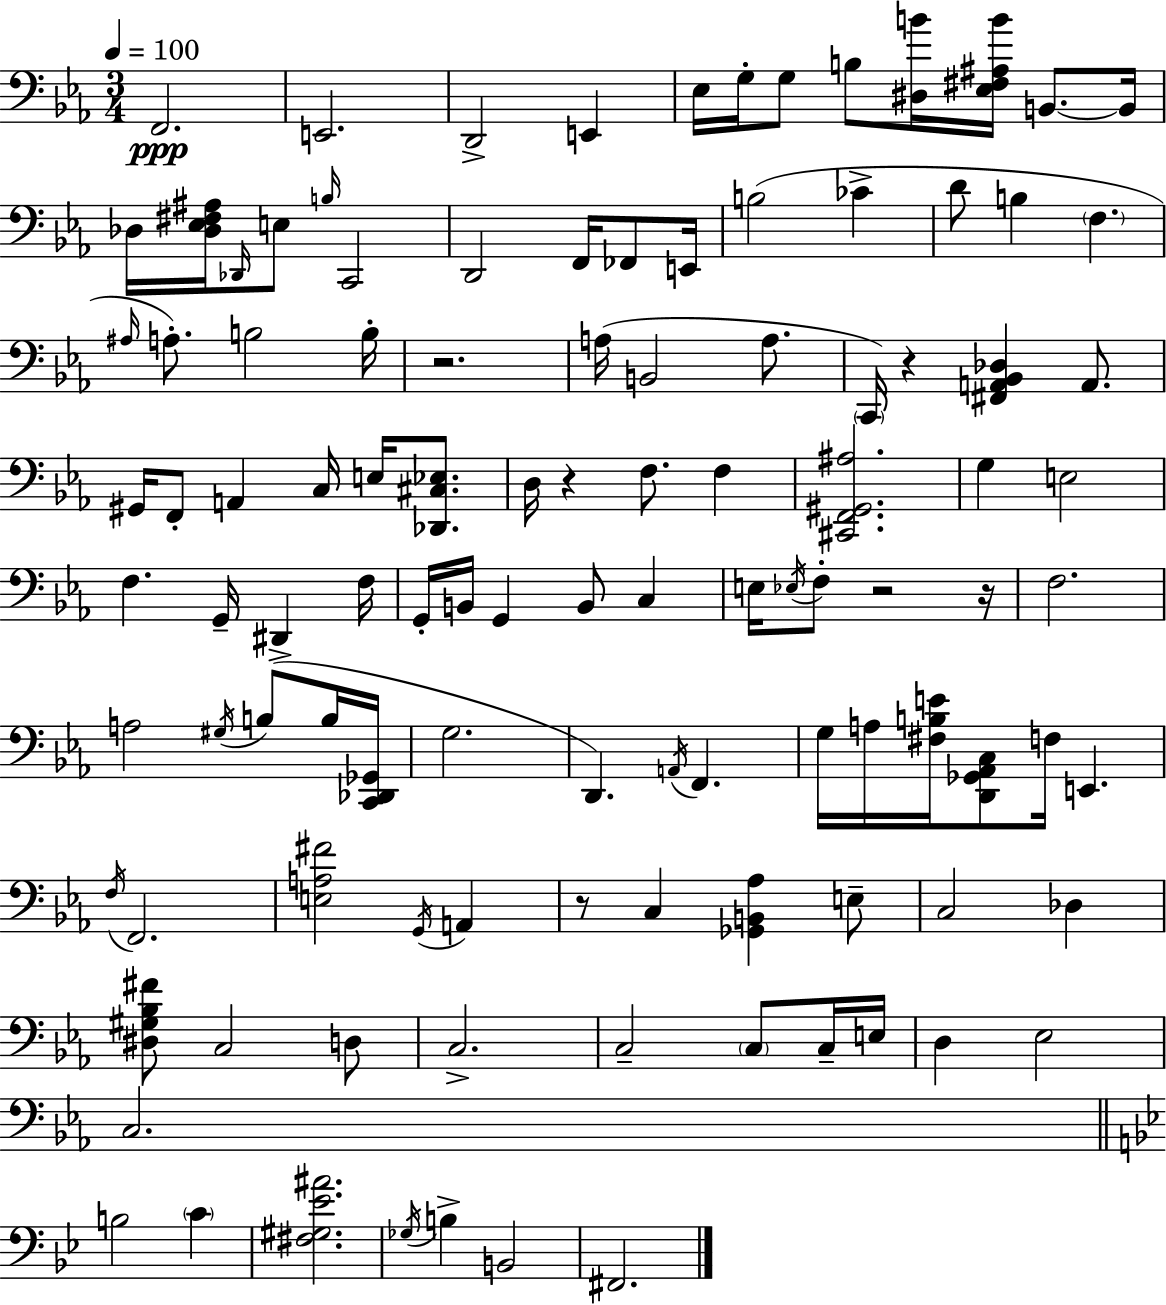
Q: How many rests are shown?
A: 6